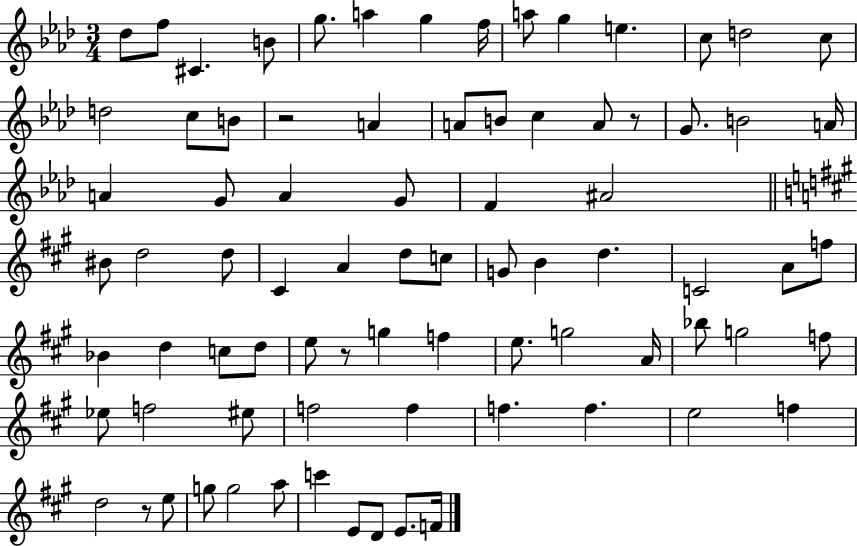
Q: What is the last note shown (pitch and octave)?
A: F4